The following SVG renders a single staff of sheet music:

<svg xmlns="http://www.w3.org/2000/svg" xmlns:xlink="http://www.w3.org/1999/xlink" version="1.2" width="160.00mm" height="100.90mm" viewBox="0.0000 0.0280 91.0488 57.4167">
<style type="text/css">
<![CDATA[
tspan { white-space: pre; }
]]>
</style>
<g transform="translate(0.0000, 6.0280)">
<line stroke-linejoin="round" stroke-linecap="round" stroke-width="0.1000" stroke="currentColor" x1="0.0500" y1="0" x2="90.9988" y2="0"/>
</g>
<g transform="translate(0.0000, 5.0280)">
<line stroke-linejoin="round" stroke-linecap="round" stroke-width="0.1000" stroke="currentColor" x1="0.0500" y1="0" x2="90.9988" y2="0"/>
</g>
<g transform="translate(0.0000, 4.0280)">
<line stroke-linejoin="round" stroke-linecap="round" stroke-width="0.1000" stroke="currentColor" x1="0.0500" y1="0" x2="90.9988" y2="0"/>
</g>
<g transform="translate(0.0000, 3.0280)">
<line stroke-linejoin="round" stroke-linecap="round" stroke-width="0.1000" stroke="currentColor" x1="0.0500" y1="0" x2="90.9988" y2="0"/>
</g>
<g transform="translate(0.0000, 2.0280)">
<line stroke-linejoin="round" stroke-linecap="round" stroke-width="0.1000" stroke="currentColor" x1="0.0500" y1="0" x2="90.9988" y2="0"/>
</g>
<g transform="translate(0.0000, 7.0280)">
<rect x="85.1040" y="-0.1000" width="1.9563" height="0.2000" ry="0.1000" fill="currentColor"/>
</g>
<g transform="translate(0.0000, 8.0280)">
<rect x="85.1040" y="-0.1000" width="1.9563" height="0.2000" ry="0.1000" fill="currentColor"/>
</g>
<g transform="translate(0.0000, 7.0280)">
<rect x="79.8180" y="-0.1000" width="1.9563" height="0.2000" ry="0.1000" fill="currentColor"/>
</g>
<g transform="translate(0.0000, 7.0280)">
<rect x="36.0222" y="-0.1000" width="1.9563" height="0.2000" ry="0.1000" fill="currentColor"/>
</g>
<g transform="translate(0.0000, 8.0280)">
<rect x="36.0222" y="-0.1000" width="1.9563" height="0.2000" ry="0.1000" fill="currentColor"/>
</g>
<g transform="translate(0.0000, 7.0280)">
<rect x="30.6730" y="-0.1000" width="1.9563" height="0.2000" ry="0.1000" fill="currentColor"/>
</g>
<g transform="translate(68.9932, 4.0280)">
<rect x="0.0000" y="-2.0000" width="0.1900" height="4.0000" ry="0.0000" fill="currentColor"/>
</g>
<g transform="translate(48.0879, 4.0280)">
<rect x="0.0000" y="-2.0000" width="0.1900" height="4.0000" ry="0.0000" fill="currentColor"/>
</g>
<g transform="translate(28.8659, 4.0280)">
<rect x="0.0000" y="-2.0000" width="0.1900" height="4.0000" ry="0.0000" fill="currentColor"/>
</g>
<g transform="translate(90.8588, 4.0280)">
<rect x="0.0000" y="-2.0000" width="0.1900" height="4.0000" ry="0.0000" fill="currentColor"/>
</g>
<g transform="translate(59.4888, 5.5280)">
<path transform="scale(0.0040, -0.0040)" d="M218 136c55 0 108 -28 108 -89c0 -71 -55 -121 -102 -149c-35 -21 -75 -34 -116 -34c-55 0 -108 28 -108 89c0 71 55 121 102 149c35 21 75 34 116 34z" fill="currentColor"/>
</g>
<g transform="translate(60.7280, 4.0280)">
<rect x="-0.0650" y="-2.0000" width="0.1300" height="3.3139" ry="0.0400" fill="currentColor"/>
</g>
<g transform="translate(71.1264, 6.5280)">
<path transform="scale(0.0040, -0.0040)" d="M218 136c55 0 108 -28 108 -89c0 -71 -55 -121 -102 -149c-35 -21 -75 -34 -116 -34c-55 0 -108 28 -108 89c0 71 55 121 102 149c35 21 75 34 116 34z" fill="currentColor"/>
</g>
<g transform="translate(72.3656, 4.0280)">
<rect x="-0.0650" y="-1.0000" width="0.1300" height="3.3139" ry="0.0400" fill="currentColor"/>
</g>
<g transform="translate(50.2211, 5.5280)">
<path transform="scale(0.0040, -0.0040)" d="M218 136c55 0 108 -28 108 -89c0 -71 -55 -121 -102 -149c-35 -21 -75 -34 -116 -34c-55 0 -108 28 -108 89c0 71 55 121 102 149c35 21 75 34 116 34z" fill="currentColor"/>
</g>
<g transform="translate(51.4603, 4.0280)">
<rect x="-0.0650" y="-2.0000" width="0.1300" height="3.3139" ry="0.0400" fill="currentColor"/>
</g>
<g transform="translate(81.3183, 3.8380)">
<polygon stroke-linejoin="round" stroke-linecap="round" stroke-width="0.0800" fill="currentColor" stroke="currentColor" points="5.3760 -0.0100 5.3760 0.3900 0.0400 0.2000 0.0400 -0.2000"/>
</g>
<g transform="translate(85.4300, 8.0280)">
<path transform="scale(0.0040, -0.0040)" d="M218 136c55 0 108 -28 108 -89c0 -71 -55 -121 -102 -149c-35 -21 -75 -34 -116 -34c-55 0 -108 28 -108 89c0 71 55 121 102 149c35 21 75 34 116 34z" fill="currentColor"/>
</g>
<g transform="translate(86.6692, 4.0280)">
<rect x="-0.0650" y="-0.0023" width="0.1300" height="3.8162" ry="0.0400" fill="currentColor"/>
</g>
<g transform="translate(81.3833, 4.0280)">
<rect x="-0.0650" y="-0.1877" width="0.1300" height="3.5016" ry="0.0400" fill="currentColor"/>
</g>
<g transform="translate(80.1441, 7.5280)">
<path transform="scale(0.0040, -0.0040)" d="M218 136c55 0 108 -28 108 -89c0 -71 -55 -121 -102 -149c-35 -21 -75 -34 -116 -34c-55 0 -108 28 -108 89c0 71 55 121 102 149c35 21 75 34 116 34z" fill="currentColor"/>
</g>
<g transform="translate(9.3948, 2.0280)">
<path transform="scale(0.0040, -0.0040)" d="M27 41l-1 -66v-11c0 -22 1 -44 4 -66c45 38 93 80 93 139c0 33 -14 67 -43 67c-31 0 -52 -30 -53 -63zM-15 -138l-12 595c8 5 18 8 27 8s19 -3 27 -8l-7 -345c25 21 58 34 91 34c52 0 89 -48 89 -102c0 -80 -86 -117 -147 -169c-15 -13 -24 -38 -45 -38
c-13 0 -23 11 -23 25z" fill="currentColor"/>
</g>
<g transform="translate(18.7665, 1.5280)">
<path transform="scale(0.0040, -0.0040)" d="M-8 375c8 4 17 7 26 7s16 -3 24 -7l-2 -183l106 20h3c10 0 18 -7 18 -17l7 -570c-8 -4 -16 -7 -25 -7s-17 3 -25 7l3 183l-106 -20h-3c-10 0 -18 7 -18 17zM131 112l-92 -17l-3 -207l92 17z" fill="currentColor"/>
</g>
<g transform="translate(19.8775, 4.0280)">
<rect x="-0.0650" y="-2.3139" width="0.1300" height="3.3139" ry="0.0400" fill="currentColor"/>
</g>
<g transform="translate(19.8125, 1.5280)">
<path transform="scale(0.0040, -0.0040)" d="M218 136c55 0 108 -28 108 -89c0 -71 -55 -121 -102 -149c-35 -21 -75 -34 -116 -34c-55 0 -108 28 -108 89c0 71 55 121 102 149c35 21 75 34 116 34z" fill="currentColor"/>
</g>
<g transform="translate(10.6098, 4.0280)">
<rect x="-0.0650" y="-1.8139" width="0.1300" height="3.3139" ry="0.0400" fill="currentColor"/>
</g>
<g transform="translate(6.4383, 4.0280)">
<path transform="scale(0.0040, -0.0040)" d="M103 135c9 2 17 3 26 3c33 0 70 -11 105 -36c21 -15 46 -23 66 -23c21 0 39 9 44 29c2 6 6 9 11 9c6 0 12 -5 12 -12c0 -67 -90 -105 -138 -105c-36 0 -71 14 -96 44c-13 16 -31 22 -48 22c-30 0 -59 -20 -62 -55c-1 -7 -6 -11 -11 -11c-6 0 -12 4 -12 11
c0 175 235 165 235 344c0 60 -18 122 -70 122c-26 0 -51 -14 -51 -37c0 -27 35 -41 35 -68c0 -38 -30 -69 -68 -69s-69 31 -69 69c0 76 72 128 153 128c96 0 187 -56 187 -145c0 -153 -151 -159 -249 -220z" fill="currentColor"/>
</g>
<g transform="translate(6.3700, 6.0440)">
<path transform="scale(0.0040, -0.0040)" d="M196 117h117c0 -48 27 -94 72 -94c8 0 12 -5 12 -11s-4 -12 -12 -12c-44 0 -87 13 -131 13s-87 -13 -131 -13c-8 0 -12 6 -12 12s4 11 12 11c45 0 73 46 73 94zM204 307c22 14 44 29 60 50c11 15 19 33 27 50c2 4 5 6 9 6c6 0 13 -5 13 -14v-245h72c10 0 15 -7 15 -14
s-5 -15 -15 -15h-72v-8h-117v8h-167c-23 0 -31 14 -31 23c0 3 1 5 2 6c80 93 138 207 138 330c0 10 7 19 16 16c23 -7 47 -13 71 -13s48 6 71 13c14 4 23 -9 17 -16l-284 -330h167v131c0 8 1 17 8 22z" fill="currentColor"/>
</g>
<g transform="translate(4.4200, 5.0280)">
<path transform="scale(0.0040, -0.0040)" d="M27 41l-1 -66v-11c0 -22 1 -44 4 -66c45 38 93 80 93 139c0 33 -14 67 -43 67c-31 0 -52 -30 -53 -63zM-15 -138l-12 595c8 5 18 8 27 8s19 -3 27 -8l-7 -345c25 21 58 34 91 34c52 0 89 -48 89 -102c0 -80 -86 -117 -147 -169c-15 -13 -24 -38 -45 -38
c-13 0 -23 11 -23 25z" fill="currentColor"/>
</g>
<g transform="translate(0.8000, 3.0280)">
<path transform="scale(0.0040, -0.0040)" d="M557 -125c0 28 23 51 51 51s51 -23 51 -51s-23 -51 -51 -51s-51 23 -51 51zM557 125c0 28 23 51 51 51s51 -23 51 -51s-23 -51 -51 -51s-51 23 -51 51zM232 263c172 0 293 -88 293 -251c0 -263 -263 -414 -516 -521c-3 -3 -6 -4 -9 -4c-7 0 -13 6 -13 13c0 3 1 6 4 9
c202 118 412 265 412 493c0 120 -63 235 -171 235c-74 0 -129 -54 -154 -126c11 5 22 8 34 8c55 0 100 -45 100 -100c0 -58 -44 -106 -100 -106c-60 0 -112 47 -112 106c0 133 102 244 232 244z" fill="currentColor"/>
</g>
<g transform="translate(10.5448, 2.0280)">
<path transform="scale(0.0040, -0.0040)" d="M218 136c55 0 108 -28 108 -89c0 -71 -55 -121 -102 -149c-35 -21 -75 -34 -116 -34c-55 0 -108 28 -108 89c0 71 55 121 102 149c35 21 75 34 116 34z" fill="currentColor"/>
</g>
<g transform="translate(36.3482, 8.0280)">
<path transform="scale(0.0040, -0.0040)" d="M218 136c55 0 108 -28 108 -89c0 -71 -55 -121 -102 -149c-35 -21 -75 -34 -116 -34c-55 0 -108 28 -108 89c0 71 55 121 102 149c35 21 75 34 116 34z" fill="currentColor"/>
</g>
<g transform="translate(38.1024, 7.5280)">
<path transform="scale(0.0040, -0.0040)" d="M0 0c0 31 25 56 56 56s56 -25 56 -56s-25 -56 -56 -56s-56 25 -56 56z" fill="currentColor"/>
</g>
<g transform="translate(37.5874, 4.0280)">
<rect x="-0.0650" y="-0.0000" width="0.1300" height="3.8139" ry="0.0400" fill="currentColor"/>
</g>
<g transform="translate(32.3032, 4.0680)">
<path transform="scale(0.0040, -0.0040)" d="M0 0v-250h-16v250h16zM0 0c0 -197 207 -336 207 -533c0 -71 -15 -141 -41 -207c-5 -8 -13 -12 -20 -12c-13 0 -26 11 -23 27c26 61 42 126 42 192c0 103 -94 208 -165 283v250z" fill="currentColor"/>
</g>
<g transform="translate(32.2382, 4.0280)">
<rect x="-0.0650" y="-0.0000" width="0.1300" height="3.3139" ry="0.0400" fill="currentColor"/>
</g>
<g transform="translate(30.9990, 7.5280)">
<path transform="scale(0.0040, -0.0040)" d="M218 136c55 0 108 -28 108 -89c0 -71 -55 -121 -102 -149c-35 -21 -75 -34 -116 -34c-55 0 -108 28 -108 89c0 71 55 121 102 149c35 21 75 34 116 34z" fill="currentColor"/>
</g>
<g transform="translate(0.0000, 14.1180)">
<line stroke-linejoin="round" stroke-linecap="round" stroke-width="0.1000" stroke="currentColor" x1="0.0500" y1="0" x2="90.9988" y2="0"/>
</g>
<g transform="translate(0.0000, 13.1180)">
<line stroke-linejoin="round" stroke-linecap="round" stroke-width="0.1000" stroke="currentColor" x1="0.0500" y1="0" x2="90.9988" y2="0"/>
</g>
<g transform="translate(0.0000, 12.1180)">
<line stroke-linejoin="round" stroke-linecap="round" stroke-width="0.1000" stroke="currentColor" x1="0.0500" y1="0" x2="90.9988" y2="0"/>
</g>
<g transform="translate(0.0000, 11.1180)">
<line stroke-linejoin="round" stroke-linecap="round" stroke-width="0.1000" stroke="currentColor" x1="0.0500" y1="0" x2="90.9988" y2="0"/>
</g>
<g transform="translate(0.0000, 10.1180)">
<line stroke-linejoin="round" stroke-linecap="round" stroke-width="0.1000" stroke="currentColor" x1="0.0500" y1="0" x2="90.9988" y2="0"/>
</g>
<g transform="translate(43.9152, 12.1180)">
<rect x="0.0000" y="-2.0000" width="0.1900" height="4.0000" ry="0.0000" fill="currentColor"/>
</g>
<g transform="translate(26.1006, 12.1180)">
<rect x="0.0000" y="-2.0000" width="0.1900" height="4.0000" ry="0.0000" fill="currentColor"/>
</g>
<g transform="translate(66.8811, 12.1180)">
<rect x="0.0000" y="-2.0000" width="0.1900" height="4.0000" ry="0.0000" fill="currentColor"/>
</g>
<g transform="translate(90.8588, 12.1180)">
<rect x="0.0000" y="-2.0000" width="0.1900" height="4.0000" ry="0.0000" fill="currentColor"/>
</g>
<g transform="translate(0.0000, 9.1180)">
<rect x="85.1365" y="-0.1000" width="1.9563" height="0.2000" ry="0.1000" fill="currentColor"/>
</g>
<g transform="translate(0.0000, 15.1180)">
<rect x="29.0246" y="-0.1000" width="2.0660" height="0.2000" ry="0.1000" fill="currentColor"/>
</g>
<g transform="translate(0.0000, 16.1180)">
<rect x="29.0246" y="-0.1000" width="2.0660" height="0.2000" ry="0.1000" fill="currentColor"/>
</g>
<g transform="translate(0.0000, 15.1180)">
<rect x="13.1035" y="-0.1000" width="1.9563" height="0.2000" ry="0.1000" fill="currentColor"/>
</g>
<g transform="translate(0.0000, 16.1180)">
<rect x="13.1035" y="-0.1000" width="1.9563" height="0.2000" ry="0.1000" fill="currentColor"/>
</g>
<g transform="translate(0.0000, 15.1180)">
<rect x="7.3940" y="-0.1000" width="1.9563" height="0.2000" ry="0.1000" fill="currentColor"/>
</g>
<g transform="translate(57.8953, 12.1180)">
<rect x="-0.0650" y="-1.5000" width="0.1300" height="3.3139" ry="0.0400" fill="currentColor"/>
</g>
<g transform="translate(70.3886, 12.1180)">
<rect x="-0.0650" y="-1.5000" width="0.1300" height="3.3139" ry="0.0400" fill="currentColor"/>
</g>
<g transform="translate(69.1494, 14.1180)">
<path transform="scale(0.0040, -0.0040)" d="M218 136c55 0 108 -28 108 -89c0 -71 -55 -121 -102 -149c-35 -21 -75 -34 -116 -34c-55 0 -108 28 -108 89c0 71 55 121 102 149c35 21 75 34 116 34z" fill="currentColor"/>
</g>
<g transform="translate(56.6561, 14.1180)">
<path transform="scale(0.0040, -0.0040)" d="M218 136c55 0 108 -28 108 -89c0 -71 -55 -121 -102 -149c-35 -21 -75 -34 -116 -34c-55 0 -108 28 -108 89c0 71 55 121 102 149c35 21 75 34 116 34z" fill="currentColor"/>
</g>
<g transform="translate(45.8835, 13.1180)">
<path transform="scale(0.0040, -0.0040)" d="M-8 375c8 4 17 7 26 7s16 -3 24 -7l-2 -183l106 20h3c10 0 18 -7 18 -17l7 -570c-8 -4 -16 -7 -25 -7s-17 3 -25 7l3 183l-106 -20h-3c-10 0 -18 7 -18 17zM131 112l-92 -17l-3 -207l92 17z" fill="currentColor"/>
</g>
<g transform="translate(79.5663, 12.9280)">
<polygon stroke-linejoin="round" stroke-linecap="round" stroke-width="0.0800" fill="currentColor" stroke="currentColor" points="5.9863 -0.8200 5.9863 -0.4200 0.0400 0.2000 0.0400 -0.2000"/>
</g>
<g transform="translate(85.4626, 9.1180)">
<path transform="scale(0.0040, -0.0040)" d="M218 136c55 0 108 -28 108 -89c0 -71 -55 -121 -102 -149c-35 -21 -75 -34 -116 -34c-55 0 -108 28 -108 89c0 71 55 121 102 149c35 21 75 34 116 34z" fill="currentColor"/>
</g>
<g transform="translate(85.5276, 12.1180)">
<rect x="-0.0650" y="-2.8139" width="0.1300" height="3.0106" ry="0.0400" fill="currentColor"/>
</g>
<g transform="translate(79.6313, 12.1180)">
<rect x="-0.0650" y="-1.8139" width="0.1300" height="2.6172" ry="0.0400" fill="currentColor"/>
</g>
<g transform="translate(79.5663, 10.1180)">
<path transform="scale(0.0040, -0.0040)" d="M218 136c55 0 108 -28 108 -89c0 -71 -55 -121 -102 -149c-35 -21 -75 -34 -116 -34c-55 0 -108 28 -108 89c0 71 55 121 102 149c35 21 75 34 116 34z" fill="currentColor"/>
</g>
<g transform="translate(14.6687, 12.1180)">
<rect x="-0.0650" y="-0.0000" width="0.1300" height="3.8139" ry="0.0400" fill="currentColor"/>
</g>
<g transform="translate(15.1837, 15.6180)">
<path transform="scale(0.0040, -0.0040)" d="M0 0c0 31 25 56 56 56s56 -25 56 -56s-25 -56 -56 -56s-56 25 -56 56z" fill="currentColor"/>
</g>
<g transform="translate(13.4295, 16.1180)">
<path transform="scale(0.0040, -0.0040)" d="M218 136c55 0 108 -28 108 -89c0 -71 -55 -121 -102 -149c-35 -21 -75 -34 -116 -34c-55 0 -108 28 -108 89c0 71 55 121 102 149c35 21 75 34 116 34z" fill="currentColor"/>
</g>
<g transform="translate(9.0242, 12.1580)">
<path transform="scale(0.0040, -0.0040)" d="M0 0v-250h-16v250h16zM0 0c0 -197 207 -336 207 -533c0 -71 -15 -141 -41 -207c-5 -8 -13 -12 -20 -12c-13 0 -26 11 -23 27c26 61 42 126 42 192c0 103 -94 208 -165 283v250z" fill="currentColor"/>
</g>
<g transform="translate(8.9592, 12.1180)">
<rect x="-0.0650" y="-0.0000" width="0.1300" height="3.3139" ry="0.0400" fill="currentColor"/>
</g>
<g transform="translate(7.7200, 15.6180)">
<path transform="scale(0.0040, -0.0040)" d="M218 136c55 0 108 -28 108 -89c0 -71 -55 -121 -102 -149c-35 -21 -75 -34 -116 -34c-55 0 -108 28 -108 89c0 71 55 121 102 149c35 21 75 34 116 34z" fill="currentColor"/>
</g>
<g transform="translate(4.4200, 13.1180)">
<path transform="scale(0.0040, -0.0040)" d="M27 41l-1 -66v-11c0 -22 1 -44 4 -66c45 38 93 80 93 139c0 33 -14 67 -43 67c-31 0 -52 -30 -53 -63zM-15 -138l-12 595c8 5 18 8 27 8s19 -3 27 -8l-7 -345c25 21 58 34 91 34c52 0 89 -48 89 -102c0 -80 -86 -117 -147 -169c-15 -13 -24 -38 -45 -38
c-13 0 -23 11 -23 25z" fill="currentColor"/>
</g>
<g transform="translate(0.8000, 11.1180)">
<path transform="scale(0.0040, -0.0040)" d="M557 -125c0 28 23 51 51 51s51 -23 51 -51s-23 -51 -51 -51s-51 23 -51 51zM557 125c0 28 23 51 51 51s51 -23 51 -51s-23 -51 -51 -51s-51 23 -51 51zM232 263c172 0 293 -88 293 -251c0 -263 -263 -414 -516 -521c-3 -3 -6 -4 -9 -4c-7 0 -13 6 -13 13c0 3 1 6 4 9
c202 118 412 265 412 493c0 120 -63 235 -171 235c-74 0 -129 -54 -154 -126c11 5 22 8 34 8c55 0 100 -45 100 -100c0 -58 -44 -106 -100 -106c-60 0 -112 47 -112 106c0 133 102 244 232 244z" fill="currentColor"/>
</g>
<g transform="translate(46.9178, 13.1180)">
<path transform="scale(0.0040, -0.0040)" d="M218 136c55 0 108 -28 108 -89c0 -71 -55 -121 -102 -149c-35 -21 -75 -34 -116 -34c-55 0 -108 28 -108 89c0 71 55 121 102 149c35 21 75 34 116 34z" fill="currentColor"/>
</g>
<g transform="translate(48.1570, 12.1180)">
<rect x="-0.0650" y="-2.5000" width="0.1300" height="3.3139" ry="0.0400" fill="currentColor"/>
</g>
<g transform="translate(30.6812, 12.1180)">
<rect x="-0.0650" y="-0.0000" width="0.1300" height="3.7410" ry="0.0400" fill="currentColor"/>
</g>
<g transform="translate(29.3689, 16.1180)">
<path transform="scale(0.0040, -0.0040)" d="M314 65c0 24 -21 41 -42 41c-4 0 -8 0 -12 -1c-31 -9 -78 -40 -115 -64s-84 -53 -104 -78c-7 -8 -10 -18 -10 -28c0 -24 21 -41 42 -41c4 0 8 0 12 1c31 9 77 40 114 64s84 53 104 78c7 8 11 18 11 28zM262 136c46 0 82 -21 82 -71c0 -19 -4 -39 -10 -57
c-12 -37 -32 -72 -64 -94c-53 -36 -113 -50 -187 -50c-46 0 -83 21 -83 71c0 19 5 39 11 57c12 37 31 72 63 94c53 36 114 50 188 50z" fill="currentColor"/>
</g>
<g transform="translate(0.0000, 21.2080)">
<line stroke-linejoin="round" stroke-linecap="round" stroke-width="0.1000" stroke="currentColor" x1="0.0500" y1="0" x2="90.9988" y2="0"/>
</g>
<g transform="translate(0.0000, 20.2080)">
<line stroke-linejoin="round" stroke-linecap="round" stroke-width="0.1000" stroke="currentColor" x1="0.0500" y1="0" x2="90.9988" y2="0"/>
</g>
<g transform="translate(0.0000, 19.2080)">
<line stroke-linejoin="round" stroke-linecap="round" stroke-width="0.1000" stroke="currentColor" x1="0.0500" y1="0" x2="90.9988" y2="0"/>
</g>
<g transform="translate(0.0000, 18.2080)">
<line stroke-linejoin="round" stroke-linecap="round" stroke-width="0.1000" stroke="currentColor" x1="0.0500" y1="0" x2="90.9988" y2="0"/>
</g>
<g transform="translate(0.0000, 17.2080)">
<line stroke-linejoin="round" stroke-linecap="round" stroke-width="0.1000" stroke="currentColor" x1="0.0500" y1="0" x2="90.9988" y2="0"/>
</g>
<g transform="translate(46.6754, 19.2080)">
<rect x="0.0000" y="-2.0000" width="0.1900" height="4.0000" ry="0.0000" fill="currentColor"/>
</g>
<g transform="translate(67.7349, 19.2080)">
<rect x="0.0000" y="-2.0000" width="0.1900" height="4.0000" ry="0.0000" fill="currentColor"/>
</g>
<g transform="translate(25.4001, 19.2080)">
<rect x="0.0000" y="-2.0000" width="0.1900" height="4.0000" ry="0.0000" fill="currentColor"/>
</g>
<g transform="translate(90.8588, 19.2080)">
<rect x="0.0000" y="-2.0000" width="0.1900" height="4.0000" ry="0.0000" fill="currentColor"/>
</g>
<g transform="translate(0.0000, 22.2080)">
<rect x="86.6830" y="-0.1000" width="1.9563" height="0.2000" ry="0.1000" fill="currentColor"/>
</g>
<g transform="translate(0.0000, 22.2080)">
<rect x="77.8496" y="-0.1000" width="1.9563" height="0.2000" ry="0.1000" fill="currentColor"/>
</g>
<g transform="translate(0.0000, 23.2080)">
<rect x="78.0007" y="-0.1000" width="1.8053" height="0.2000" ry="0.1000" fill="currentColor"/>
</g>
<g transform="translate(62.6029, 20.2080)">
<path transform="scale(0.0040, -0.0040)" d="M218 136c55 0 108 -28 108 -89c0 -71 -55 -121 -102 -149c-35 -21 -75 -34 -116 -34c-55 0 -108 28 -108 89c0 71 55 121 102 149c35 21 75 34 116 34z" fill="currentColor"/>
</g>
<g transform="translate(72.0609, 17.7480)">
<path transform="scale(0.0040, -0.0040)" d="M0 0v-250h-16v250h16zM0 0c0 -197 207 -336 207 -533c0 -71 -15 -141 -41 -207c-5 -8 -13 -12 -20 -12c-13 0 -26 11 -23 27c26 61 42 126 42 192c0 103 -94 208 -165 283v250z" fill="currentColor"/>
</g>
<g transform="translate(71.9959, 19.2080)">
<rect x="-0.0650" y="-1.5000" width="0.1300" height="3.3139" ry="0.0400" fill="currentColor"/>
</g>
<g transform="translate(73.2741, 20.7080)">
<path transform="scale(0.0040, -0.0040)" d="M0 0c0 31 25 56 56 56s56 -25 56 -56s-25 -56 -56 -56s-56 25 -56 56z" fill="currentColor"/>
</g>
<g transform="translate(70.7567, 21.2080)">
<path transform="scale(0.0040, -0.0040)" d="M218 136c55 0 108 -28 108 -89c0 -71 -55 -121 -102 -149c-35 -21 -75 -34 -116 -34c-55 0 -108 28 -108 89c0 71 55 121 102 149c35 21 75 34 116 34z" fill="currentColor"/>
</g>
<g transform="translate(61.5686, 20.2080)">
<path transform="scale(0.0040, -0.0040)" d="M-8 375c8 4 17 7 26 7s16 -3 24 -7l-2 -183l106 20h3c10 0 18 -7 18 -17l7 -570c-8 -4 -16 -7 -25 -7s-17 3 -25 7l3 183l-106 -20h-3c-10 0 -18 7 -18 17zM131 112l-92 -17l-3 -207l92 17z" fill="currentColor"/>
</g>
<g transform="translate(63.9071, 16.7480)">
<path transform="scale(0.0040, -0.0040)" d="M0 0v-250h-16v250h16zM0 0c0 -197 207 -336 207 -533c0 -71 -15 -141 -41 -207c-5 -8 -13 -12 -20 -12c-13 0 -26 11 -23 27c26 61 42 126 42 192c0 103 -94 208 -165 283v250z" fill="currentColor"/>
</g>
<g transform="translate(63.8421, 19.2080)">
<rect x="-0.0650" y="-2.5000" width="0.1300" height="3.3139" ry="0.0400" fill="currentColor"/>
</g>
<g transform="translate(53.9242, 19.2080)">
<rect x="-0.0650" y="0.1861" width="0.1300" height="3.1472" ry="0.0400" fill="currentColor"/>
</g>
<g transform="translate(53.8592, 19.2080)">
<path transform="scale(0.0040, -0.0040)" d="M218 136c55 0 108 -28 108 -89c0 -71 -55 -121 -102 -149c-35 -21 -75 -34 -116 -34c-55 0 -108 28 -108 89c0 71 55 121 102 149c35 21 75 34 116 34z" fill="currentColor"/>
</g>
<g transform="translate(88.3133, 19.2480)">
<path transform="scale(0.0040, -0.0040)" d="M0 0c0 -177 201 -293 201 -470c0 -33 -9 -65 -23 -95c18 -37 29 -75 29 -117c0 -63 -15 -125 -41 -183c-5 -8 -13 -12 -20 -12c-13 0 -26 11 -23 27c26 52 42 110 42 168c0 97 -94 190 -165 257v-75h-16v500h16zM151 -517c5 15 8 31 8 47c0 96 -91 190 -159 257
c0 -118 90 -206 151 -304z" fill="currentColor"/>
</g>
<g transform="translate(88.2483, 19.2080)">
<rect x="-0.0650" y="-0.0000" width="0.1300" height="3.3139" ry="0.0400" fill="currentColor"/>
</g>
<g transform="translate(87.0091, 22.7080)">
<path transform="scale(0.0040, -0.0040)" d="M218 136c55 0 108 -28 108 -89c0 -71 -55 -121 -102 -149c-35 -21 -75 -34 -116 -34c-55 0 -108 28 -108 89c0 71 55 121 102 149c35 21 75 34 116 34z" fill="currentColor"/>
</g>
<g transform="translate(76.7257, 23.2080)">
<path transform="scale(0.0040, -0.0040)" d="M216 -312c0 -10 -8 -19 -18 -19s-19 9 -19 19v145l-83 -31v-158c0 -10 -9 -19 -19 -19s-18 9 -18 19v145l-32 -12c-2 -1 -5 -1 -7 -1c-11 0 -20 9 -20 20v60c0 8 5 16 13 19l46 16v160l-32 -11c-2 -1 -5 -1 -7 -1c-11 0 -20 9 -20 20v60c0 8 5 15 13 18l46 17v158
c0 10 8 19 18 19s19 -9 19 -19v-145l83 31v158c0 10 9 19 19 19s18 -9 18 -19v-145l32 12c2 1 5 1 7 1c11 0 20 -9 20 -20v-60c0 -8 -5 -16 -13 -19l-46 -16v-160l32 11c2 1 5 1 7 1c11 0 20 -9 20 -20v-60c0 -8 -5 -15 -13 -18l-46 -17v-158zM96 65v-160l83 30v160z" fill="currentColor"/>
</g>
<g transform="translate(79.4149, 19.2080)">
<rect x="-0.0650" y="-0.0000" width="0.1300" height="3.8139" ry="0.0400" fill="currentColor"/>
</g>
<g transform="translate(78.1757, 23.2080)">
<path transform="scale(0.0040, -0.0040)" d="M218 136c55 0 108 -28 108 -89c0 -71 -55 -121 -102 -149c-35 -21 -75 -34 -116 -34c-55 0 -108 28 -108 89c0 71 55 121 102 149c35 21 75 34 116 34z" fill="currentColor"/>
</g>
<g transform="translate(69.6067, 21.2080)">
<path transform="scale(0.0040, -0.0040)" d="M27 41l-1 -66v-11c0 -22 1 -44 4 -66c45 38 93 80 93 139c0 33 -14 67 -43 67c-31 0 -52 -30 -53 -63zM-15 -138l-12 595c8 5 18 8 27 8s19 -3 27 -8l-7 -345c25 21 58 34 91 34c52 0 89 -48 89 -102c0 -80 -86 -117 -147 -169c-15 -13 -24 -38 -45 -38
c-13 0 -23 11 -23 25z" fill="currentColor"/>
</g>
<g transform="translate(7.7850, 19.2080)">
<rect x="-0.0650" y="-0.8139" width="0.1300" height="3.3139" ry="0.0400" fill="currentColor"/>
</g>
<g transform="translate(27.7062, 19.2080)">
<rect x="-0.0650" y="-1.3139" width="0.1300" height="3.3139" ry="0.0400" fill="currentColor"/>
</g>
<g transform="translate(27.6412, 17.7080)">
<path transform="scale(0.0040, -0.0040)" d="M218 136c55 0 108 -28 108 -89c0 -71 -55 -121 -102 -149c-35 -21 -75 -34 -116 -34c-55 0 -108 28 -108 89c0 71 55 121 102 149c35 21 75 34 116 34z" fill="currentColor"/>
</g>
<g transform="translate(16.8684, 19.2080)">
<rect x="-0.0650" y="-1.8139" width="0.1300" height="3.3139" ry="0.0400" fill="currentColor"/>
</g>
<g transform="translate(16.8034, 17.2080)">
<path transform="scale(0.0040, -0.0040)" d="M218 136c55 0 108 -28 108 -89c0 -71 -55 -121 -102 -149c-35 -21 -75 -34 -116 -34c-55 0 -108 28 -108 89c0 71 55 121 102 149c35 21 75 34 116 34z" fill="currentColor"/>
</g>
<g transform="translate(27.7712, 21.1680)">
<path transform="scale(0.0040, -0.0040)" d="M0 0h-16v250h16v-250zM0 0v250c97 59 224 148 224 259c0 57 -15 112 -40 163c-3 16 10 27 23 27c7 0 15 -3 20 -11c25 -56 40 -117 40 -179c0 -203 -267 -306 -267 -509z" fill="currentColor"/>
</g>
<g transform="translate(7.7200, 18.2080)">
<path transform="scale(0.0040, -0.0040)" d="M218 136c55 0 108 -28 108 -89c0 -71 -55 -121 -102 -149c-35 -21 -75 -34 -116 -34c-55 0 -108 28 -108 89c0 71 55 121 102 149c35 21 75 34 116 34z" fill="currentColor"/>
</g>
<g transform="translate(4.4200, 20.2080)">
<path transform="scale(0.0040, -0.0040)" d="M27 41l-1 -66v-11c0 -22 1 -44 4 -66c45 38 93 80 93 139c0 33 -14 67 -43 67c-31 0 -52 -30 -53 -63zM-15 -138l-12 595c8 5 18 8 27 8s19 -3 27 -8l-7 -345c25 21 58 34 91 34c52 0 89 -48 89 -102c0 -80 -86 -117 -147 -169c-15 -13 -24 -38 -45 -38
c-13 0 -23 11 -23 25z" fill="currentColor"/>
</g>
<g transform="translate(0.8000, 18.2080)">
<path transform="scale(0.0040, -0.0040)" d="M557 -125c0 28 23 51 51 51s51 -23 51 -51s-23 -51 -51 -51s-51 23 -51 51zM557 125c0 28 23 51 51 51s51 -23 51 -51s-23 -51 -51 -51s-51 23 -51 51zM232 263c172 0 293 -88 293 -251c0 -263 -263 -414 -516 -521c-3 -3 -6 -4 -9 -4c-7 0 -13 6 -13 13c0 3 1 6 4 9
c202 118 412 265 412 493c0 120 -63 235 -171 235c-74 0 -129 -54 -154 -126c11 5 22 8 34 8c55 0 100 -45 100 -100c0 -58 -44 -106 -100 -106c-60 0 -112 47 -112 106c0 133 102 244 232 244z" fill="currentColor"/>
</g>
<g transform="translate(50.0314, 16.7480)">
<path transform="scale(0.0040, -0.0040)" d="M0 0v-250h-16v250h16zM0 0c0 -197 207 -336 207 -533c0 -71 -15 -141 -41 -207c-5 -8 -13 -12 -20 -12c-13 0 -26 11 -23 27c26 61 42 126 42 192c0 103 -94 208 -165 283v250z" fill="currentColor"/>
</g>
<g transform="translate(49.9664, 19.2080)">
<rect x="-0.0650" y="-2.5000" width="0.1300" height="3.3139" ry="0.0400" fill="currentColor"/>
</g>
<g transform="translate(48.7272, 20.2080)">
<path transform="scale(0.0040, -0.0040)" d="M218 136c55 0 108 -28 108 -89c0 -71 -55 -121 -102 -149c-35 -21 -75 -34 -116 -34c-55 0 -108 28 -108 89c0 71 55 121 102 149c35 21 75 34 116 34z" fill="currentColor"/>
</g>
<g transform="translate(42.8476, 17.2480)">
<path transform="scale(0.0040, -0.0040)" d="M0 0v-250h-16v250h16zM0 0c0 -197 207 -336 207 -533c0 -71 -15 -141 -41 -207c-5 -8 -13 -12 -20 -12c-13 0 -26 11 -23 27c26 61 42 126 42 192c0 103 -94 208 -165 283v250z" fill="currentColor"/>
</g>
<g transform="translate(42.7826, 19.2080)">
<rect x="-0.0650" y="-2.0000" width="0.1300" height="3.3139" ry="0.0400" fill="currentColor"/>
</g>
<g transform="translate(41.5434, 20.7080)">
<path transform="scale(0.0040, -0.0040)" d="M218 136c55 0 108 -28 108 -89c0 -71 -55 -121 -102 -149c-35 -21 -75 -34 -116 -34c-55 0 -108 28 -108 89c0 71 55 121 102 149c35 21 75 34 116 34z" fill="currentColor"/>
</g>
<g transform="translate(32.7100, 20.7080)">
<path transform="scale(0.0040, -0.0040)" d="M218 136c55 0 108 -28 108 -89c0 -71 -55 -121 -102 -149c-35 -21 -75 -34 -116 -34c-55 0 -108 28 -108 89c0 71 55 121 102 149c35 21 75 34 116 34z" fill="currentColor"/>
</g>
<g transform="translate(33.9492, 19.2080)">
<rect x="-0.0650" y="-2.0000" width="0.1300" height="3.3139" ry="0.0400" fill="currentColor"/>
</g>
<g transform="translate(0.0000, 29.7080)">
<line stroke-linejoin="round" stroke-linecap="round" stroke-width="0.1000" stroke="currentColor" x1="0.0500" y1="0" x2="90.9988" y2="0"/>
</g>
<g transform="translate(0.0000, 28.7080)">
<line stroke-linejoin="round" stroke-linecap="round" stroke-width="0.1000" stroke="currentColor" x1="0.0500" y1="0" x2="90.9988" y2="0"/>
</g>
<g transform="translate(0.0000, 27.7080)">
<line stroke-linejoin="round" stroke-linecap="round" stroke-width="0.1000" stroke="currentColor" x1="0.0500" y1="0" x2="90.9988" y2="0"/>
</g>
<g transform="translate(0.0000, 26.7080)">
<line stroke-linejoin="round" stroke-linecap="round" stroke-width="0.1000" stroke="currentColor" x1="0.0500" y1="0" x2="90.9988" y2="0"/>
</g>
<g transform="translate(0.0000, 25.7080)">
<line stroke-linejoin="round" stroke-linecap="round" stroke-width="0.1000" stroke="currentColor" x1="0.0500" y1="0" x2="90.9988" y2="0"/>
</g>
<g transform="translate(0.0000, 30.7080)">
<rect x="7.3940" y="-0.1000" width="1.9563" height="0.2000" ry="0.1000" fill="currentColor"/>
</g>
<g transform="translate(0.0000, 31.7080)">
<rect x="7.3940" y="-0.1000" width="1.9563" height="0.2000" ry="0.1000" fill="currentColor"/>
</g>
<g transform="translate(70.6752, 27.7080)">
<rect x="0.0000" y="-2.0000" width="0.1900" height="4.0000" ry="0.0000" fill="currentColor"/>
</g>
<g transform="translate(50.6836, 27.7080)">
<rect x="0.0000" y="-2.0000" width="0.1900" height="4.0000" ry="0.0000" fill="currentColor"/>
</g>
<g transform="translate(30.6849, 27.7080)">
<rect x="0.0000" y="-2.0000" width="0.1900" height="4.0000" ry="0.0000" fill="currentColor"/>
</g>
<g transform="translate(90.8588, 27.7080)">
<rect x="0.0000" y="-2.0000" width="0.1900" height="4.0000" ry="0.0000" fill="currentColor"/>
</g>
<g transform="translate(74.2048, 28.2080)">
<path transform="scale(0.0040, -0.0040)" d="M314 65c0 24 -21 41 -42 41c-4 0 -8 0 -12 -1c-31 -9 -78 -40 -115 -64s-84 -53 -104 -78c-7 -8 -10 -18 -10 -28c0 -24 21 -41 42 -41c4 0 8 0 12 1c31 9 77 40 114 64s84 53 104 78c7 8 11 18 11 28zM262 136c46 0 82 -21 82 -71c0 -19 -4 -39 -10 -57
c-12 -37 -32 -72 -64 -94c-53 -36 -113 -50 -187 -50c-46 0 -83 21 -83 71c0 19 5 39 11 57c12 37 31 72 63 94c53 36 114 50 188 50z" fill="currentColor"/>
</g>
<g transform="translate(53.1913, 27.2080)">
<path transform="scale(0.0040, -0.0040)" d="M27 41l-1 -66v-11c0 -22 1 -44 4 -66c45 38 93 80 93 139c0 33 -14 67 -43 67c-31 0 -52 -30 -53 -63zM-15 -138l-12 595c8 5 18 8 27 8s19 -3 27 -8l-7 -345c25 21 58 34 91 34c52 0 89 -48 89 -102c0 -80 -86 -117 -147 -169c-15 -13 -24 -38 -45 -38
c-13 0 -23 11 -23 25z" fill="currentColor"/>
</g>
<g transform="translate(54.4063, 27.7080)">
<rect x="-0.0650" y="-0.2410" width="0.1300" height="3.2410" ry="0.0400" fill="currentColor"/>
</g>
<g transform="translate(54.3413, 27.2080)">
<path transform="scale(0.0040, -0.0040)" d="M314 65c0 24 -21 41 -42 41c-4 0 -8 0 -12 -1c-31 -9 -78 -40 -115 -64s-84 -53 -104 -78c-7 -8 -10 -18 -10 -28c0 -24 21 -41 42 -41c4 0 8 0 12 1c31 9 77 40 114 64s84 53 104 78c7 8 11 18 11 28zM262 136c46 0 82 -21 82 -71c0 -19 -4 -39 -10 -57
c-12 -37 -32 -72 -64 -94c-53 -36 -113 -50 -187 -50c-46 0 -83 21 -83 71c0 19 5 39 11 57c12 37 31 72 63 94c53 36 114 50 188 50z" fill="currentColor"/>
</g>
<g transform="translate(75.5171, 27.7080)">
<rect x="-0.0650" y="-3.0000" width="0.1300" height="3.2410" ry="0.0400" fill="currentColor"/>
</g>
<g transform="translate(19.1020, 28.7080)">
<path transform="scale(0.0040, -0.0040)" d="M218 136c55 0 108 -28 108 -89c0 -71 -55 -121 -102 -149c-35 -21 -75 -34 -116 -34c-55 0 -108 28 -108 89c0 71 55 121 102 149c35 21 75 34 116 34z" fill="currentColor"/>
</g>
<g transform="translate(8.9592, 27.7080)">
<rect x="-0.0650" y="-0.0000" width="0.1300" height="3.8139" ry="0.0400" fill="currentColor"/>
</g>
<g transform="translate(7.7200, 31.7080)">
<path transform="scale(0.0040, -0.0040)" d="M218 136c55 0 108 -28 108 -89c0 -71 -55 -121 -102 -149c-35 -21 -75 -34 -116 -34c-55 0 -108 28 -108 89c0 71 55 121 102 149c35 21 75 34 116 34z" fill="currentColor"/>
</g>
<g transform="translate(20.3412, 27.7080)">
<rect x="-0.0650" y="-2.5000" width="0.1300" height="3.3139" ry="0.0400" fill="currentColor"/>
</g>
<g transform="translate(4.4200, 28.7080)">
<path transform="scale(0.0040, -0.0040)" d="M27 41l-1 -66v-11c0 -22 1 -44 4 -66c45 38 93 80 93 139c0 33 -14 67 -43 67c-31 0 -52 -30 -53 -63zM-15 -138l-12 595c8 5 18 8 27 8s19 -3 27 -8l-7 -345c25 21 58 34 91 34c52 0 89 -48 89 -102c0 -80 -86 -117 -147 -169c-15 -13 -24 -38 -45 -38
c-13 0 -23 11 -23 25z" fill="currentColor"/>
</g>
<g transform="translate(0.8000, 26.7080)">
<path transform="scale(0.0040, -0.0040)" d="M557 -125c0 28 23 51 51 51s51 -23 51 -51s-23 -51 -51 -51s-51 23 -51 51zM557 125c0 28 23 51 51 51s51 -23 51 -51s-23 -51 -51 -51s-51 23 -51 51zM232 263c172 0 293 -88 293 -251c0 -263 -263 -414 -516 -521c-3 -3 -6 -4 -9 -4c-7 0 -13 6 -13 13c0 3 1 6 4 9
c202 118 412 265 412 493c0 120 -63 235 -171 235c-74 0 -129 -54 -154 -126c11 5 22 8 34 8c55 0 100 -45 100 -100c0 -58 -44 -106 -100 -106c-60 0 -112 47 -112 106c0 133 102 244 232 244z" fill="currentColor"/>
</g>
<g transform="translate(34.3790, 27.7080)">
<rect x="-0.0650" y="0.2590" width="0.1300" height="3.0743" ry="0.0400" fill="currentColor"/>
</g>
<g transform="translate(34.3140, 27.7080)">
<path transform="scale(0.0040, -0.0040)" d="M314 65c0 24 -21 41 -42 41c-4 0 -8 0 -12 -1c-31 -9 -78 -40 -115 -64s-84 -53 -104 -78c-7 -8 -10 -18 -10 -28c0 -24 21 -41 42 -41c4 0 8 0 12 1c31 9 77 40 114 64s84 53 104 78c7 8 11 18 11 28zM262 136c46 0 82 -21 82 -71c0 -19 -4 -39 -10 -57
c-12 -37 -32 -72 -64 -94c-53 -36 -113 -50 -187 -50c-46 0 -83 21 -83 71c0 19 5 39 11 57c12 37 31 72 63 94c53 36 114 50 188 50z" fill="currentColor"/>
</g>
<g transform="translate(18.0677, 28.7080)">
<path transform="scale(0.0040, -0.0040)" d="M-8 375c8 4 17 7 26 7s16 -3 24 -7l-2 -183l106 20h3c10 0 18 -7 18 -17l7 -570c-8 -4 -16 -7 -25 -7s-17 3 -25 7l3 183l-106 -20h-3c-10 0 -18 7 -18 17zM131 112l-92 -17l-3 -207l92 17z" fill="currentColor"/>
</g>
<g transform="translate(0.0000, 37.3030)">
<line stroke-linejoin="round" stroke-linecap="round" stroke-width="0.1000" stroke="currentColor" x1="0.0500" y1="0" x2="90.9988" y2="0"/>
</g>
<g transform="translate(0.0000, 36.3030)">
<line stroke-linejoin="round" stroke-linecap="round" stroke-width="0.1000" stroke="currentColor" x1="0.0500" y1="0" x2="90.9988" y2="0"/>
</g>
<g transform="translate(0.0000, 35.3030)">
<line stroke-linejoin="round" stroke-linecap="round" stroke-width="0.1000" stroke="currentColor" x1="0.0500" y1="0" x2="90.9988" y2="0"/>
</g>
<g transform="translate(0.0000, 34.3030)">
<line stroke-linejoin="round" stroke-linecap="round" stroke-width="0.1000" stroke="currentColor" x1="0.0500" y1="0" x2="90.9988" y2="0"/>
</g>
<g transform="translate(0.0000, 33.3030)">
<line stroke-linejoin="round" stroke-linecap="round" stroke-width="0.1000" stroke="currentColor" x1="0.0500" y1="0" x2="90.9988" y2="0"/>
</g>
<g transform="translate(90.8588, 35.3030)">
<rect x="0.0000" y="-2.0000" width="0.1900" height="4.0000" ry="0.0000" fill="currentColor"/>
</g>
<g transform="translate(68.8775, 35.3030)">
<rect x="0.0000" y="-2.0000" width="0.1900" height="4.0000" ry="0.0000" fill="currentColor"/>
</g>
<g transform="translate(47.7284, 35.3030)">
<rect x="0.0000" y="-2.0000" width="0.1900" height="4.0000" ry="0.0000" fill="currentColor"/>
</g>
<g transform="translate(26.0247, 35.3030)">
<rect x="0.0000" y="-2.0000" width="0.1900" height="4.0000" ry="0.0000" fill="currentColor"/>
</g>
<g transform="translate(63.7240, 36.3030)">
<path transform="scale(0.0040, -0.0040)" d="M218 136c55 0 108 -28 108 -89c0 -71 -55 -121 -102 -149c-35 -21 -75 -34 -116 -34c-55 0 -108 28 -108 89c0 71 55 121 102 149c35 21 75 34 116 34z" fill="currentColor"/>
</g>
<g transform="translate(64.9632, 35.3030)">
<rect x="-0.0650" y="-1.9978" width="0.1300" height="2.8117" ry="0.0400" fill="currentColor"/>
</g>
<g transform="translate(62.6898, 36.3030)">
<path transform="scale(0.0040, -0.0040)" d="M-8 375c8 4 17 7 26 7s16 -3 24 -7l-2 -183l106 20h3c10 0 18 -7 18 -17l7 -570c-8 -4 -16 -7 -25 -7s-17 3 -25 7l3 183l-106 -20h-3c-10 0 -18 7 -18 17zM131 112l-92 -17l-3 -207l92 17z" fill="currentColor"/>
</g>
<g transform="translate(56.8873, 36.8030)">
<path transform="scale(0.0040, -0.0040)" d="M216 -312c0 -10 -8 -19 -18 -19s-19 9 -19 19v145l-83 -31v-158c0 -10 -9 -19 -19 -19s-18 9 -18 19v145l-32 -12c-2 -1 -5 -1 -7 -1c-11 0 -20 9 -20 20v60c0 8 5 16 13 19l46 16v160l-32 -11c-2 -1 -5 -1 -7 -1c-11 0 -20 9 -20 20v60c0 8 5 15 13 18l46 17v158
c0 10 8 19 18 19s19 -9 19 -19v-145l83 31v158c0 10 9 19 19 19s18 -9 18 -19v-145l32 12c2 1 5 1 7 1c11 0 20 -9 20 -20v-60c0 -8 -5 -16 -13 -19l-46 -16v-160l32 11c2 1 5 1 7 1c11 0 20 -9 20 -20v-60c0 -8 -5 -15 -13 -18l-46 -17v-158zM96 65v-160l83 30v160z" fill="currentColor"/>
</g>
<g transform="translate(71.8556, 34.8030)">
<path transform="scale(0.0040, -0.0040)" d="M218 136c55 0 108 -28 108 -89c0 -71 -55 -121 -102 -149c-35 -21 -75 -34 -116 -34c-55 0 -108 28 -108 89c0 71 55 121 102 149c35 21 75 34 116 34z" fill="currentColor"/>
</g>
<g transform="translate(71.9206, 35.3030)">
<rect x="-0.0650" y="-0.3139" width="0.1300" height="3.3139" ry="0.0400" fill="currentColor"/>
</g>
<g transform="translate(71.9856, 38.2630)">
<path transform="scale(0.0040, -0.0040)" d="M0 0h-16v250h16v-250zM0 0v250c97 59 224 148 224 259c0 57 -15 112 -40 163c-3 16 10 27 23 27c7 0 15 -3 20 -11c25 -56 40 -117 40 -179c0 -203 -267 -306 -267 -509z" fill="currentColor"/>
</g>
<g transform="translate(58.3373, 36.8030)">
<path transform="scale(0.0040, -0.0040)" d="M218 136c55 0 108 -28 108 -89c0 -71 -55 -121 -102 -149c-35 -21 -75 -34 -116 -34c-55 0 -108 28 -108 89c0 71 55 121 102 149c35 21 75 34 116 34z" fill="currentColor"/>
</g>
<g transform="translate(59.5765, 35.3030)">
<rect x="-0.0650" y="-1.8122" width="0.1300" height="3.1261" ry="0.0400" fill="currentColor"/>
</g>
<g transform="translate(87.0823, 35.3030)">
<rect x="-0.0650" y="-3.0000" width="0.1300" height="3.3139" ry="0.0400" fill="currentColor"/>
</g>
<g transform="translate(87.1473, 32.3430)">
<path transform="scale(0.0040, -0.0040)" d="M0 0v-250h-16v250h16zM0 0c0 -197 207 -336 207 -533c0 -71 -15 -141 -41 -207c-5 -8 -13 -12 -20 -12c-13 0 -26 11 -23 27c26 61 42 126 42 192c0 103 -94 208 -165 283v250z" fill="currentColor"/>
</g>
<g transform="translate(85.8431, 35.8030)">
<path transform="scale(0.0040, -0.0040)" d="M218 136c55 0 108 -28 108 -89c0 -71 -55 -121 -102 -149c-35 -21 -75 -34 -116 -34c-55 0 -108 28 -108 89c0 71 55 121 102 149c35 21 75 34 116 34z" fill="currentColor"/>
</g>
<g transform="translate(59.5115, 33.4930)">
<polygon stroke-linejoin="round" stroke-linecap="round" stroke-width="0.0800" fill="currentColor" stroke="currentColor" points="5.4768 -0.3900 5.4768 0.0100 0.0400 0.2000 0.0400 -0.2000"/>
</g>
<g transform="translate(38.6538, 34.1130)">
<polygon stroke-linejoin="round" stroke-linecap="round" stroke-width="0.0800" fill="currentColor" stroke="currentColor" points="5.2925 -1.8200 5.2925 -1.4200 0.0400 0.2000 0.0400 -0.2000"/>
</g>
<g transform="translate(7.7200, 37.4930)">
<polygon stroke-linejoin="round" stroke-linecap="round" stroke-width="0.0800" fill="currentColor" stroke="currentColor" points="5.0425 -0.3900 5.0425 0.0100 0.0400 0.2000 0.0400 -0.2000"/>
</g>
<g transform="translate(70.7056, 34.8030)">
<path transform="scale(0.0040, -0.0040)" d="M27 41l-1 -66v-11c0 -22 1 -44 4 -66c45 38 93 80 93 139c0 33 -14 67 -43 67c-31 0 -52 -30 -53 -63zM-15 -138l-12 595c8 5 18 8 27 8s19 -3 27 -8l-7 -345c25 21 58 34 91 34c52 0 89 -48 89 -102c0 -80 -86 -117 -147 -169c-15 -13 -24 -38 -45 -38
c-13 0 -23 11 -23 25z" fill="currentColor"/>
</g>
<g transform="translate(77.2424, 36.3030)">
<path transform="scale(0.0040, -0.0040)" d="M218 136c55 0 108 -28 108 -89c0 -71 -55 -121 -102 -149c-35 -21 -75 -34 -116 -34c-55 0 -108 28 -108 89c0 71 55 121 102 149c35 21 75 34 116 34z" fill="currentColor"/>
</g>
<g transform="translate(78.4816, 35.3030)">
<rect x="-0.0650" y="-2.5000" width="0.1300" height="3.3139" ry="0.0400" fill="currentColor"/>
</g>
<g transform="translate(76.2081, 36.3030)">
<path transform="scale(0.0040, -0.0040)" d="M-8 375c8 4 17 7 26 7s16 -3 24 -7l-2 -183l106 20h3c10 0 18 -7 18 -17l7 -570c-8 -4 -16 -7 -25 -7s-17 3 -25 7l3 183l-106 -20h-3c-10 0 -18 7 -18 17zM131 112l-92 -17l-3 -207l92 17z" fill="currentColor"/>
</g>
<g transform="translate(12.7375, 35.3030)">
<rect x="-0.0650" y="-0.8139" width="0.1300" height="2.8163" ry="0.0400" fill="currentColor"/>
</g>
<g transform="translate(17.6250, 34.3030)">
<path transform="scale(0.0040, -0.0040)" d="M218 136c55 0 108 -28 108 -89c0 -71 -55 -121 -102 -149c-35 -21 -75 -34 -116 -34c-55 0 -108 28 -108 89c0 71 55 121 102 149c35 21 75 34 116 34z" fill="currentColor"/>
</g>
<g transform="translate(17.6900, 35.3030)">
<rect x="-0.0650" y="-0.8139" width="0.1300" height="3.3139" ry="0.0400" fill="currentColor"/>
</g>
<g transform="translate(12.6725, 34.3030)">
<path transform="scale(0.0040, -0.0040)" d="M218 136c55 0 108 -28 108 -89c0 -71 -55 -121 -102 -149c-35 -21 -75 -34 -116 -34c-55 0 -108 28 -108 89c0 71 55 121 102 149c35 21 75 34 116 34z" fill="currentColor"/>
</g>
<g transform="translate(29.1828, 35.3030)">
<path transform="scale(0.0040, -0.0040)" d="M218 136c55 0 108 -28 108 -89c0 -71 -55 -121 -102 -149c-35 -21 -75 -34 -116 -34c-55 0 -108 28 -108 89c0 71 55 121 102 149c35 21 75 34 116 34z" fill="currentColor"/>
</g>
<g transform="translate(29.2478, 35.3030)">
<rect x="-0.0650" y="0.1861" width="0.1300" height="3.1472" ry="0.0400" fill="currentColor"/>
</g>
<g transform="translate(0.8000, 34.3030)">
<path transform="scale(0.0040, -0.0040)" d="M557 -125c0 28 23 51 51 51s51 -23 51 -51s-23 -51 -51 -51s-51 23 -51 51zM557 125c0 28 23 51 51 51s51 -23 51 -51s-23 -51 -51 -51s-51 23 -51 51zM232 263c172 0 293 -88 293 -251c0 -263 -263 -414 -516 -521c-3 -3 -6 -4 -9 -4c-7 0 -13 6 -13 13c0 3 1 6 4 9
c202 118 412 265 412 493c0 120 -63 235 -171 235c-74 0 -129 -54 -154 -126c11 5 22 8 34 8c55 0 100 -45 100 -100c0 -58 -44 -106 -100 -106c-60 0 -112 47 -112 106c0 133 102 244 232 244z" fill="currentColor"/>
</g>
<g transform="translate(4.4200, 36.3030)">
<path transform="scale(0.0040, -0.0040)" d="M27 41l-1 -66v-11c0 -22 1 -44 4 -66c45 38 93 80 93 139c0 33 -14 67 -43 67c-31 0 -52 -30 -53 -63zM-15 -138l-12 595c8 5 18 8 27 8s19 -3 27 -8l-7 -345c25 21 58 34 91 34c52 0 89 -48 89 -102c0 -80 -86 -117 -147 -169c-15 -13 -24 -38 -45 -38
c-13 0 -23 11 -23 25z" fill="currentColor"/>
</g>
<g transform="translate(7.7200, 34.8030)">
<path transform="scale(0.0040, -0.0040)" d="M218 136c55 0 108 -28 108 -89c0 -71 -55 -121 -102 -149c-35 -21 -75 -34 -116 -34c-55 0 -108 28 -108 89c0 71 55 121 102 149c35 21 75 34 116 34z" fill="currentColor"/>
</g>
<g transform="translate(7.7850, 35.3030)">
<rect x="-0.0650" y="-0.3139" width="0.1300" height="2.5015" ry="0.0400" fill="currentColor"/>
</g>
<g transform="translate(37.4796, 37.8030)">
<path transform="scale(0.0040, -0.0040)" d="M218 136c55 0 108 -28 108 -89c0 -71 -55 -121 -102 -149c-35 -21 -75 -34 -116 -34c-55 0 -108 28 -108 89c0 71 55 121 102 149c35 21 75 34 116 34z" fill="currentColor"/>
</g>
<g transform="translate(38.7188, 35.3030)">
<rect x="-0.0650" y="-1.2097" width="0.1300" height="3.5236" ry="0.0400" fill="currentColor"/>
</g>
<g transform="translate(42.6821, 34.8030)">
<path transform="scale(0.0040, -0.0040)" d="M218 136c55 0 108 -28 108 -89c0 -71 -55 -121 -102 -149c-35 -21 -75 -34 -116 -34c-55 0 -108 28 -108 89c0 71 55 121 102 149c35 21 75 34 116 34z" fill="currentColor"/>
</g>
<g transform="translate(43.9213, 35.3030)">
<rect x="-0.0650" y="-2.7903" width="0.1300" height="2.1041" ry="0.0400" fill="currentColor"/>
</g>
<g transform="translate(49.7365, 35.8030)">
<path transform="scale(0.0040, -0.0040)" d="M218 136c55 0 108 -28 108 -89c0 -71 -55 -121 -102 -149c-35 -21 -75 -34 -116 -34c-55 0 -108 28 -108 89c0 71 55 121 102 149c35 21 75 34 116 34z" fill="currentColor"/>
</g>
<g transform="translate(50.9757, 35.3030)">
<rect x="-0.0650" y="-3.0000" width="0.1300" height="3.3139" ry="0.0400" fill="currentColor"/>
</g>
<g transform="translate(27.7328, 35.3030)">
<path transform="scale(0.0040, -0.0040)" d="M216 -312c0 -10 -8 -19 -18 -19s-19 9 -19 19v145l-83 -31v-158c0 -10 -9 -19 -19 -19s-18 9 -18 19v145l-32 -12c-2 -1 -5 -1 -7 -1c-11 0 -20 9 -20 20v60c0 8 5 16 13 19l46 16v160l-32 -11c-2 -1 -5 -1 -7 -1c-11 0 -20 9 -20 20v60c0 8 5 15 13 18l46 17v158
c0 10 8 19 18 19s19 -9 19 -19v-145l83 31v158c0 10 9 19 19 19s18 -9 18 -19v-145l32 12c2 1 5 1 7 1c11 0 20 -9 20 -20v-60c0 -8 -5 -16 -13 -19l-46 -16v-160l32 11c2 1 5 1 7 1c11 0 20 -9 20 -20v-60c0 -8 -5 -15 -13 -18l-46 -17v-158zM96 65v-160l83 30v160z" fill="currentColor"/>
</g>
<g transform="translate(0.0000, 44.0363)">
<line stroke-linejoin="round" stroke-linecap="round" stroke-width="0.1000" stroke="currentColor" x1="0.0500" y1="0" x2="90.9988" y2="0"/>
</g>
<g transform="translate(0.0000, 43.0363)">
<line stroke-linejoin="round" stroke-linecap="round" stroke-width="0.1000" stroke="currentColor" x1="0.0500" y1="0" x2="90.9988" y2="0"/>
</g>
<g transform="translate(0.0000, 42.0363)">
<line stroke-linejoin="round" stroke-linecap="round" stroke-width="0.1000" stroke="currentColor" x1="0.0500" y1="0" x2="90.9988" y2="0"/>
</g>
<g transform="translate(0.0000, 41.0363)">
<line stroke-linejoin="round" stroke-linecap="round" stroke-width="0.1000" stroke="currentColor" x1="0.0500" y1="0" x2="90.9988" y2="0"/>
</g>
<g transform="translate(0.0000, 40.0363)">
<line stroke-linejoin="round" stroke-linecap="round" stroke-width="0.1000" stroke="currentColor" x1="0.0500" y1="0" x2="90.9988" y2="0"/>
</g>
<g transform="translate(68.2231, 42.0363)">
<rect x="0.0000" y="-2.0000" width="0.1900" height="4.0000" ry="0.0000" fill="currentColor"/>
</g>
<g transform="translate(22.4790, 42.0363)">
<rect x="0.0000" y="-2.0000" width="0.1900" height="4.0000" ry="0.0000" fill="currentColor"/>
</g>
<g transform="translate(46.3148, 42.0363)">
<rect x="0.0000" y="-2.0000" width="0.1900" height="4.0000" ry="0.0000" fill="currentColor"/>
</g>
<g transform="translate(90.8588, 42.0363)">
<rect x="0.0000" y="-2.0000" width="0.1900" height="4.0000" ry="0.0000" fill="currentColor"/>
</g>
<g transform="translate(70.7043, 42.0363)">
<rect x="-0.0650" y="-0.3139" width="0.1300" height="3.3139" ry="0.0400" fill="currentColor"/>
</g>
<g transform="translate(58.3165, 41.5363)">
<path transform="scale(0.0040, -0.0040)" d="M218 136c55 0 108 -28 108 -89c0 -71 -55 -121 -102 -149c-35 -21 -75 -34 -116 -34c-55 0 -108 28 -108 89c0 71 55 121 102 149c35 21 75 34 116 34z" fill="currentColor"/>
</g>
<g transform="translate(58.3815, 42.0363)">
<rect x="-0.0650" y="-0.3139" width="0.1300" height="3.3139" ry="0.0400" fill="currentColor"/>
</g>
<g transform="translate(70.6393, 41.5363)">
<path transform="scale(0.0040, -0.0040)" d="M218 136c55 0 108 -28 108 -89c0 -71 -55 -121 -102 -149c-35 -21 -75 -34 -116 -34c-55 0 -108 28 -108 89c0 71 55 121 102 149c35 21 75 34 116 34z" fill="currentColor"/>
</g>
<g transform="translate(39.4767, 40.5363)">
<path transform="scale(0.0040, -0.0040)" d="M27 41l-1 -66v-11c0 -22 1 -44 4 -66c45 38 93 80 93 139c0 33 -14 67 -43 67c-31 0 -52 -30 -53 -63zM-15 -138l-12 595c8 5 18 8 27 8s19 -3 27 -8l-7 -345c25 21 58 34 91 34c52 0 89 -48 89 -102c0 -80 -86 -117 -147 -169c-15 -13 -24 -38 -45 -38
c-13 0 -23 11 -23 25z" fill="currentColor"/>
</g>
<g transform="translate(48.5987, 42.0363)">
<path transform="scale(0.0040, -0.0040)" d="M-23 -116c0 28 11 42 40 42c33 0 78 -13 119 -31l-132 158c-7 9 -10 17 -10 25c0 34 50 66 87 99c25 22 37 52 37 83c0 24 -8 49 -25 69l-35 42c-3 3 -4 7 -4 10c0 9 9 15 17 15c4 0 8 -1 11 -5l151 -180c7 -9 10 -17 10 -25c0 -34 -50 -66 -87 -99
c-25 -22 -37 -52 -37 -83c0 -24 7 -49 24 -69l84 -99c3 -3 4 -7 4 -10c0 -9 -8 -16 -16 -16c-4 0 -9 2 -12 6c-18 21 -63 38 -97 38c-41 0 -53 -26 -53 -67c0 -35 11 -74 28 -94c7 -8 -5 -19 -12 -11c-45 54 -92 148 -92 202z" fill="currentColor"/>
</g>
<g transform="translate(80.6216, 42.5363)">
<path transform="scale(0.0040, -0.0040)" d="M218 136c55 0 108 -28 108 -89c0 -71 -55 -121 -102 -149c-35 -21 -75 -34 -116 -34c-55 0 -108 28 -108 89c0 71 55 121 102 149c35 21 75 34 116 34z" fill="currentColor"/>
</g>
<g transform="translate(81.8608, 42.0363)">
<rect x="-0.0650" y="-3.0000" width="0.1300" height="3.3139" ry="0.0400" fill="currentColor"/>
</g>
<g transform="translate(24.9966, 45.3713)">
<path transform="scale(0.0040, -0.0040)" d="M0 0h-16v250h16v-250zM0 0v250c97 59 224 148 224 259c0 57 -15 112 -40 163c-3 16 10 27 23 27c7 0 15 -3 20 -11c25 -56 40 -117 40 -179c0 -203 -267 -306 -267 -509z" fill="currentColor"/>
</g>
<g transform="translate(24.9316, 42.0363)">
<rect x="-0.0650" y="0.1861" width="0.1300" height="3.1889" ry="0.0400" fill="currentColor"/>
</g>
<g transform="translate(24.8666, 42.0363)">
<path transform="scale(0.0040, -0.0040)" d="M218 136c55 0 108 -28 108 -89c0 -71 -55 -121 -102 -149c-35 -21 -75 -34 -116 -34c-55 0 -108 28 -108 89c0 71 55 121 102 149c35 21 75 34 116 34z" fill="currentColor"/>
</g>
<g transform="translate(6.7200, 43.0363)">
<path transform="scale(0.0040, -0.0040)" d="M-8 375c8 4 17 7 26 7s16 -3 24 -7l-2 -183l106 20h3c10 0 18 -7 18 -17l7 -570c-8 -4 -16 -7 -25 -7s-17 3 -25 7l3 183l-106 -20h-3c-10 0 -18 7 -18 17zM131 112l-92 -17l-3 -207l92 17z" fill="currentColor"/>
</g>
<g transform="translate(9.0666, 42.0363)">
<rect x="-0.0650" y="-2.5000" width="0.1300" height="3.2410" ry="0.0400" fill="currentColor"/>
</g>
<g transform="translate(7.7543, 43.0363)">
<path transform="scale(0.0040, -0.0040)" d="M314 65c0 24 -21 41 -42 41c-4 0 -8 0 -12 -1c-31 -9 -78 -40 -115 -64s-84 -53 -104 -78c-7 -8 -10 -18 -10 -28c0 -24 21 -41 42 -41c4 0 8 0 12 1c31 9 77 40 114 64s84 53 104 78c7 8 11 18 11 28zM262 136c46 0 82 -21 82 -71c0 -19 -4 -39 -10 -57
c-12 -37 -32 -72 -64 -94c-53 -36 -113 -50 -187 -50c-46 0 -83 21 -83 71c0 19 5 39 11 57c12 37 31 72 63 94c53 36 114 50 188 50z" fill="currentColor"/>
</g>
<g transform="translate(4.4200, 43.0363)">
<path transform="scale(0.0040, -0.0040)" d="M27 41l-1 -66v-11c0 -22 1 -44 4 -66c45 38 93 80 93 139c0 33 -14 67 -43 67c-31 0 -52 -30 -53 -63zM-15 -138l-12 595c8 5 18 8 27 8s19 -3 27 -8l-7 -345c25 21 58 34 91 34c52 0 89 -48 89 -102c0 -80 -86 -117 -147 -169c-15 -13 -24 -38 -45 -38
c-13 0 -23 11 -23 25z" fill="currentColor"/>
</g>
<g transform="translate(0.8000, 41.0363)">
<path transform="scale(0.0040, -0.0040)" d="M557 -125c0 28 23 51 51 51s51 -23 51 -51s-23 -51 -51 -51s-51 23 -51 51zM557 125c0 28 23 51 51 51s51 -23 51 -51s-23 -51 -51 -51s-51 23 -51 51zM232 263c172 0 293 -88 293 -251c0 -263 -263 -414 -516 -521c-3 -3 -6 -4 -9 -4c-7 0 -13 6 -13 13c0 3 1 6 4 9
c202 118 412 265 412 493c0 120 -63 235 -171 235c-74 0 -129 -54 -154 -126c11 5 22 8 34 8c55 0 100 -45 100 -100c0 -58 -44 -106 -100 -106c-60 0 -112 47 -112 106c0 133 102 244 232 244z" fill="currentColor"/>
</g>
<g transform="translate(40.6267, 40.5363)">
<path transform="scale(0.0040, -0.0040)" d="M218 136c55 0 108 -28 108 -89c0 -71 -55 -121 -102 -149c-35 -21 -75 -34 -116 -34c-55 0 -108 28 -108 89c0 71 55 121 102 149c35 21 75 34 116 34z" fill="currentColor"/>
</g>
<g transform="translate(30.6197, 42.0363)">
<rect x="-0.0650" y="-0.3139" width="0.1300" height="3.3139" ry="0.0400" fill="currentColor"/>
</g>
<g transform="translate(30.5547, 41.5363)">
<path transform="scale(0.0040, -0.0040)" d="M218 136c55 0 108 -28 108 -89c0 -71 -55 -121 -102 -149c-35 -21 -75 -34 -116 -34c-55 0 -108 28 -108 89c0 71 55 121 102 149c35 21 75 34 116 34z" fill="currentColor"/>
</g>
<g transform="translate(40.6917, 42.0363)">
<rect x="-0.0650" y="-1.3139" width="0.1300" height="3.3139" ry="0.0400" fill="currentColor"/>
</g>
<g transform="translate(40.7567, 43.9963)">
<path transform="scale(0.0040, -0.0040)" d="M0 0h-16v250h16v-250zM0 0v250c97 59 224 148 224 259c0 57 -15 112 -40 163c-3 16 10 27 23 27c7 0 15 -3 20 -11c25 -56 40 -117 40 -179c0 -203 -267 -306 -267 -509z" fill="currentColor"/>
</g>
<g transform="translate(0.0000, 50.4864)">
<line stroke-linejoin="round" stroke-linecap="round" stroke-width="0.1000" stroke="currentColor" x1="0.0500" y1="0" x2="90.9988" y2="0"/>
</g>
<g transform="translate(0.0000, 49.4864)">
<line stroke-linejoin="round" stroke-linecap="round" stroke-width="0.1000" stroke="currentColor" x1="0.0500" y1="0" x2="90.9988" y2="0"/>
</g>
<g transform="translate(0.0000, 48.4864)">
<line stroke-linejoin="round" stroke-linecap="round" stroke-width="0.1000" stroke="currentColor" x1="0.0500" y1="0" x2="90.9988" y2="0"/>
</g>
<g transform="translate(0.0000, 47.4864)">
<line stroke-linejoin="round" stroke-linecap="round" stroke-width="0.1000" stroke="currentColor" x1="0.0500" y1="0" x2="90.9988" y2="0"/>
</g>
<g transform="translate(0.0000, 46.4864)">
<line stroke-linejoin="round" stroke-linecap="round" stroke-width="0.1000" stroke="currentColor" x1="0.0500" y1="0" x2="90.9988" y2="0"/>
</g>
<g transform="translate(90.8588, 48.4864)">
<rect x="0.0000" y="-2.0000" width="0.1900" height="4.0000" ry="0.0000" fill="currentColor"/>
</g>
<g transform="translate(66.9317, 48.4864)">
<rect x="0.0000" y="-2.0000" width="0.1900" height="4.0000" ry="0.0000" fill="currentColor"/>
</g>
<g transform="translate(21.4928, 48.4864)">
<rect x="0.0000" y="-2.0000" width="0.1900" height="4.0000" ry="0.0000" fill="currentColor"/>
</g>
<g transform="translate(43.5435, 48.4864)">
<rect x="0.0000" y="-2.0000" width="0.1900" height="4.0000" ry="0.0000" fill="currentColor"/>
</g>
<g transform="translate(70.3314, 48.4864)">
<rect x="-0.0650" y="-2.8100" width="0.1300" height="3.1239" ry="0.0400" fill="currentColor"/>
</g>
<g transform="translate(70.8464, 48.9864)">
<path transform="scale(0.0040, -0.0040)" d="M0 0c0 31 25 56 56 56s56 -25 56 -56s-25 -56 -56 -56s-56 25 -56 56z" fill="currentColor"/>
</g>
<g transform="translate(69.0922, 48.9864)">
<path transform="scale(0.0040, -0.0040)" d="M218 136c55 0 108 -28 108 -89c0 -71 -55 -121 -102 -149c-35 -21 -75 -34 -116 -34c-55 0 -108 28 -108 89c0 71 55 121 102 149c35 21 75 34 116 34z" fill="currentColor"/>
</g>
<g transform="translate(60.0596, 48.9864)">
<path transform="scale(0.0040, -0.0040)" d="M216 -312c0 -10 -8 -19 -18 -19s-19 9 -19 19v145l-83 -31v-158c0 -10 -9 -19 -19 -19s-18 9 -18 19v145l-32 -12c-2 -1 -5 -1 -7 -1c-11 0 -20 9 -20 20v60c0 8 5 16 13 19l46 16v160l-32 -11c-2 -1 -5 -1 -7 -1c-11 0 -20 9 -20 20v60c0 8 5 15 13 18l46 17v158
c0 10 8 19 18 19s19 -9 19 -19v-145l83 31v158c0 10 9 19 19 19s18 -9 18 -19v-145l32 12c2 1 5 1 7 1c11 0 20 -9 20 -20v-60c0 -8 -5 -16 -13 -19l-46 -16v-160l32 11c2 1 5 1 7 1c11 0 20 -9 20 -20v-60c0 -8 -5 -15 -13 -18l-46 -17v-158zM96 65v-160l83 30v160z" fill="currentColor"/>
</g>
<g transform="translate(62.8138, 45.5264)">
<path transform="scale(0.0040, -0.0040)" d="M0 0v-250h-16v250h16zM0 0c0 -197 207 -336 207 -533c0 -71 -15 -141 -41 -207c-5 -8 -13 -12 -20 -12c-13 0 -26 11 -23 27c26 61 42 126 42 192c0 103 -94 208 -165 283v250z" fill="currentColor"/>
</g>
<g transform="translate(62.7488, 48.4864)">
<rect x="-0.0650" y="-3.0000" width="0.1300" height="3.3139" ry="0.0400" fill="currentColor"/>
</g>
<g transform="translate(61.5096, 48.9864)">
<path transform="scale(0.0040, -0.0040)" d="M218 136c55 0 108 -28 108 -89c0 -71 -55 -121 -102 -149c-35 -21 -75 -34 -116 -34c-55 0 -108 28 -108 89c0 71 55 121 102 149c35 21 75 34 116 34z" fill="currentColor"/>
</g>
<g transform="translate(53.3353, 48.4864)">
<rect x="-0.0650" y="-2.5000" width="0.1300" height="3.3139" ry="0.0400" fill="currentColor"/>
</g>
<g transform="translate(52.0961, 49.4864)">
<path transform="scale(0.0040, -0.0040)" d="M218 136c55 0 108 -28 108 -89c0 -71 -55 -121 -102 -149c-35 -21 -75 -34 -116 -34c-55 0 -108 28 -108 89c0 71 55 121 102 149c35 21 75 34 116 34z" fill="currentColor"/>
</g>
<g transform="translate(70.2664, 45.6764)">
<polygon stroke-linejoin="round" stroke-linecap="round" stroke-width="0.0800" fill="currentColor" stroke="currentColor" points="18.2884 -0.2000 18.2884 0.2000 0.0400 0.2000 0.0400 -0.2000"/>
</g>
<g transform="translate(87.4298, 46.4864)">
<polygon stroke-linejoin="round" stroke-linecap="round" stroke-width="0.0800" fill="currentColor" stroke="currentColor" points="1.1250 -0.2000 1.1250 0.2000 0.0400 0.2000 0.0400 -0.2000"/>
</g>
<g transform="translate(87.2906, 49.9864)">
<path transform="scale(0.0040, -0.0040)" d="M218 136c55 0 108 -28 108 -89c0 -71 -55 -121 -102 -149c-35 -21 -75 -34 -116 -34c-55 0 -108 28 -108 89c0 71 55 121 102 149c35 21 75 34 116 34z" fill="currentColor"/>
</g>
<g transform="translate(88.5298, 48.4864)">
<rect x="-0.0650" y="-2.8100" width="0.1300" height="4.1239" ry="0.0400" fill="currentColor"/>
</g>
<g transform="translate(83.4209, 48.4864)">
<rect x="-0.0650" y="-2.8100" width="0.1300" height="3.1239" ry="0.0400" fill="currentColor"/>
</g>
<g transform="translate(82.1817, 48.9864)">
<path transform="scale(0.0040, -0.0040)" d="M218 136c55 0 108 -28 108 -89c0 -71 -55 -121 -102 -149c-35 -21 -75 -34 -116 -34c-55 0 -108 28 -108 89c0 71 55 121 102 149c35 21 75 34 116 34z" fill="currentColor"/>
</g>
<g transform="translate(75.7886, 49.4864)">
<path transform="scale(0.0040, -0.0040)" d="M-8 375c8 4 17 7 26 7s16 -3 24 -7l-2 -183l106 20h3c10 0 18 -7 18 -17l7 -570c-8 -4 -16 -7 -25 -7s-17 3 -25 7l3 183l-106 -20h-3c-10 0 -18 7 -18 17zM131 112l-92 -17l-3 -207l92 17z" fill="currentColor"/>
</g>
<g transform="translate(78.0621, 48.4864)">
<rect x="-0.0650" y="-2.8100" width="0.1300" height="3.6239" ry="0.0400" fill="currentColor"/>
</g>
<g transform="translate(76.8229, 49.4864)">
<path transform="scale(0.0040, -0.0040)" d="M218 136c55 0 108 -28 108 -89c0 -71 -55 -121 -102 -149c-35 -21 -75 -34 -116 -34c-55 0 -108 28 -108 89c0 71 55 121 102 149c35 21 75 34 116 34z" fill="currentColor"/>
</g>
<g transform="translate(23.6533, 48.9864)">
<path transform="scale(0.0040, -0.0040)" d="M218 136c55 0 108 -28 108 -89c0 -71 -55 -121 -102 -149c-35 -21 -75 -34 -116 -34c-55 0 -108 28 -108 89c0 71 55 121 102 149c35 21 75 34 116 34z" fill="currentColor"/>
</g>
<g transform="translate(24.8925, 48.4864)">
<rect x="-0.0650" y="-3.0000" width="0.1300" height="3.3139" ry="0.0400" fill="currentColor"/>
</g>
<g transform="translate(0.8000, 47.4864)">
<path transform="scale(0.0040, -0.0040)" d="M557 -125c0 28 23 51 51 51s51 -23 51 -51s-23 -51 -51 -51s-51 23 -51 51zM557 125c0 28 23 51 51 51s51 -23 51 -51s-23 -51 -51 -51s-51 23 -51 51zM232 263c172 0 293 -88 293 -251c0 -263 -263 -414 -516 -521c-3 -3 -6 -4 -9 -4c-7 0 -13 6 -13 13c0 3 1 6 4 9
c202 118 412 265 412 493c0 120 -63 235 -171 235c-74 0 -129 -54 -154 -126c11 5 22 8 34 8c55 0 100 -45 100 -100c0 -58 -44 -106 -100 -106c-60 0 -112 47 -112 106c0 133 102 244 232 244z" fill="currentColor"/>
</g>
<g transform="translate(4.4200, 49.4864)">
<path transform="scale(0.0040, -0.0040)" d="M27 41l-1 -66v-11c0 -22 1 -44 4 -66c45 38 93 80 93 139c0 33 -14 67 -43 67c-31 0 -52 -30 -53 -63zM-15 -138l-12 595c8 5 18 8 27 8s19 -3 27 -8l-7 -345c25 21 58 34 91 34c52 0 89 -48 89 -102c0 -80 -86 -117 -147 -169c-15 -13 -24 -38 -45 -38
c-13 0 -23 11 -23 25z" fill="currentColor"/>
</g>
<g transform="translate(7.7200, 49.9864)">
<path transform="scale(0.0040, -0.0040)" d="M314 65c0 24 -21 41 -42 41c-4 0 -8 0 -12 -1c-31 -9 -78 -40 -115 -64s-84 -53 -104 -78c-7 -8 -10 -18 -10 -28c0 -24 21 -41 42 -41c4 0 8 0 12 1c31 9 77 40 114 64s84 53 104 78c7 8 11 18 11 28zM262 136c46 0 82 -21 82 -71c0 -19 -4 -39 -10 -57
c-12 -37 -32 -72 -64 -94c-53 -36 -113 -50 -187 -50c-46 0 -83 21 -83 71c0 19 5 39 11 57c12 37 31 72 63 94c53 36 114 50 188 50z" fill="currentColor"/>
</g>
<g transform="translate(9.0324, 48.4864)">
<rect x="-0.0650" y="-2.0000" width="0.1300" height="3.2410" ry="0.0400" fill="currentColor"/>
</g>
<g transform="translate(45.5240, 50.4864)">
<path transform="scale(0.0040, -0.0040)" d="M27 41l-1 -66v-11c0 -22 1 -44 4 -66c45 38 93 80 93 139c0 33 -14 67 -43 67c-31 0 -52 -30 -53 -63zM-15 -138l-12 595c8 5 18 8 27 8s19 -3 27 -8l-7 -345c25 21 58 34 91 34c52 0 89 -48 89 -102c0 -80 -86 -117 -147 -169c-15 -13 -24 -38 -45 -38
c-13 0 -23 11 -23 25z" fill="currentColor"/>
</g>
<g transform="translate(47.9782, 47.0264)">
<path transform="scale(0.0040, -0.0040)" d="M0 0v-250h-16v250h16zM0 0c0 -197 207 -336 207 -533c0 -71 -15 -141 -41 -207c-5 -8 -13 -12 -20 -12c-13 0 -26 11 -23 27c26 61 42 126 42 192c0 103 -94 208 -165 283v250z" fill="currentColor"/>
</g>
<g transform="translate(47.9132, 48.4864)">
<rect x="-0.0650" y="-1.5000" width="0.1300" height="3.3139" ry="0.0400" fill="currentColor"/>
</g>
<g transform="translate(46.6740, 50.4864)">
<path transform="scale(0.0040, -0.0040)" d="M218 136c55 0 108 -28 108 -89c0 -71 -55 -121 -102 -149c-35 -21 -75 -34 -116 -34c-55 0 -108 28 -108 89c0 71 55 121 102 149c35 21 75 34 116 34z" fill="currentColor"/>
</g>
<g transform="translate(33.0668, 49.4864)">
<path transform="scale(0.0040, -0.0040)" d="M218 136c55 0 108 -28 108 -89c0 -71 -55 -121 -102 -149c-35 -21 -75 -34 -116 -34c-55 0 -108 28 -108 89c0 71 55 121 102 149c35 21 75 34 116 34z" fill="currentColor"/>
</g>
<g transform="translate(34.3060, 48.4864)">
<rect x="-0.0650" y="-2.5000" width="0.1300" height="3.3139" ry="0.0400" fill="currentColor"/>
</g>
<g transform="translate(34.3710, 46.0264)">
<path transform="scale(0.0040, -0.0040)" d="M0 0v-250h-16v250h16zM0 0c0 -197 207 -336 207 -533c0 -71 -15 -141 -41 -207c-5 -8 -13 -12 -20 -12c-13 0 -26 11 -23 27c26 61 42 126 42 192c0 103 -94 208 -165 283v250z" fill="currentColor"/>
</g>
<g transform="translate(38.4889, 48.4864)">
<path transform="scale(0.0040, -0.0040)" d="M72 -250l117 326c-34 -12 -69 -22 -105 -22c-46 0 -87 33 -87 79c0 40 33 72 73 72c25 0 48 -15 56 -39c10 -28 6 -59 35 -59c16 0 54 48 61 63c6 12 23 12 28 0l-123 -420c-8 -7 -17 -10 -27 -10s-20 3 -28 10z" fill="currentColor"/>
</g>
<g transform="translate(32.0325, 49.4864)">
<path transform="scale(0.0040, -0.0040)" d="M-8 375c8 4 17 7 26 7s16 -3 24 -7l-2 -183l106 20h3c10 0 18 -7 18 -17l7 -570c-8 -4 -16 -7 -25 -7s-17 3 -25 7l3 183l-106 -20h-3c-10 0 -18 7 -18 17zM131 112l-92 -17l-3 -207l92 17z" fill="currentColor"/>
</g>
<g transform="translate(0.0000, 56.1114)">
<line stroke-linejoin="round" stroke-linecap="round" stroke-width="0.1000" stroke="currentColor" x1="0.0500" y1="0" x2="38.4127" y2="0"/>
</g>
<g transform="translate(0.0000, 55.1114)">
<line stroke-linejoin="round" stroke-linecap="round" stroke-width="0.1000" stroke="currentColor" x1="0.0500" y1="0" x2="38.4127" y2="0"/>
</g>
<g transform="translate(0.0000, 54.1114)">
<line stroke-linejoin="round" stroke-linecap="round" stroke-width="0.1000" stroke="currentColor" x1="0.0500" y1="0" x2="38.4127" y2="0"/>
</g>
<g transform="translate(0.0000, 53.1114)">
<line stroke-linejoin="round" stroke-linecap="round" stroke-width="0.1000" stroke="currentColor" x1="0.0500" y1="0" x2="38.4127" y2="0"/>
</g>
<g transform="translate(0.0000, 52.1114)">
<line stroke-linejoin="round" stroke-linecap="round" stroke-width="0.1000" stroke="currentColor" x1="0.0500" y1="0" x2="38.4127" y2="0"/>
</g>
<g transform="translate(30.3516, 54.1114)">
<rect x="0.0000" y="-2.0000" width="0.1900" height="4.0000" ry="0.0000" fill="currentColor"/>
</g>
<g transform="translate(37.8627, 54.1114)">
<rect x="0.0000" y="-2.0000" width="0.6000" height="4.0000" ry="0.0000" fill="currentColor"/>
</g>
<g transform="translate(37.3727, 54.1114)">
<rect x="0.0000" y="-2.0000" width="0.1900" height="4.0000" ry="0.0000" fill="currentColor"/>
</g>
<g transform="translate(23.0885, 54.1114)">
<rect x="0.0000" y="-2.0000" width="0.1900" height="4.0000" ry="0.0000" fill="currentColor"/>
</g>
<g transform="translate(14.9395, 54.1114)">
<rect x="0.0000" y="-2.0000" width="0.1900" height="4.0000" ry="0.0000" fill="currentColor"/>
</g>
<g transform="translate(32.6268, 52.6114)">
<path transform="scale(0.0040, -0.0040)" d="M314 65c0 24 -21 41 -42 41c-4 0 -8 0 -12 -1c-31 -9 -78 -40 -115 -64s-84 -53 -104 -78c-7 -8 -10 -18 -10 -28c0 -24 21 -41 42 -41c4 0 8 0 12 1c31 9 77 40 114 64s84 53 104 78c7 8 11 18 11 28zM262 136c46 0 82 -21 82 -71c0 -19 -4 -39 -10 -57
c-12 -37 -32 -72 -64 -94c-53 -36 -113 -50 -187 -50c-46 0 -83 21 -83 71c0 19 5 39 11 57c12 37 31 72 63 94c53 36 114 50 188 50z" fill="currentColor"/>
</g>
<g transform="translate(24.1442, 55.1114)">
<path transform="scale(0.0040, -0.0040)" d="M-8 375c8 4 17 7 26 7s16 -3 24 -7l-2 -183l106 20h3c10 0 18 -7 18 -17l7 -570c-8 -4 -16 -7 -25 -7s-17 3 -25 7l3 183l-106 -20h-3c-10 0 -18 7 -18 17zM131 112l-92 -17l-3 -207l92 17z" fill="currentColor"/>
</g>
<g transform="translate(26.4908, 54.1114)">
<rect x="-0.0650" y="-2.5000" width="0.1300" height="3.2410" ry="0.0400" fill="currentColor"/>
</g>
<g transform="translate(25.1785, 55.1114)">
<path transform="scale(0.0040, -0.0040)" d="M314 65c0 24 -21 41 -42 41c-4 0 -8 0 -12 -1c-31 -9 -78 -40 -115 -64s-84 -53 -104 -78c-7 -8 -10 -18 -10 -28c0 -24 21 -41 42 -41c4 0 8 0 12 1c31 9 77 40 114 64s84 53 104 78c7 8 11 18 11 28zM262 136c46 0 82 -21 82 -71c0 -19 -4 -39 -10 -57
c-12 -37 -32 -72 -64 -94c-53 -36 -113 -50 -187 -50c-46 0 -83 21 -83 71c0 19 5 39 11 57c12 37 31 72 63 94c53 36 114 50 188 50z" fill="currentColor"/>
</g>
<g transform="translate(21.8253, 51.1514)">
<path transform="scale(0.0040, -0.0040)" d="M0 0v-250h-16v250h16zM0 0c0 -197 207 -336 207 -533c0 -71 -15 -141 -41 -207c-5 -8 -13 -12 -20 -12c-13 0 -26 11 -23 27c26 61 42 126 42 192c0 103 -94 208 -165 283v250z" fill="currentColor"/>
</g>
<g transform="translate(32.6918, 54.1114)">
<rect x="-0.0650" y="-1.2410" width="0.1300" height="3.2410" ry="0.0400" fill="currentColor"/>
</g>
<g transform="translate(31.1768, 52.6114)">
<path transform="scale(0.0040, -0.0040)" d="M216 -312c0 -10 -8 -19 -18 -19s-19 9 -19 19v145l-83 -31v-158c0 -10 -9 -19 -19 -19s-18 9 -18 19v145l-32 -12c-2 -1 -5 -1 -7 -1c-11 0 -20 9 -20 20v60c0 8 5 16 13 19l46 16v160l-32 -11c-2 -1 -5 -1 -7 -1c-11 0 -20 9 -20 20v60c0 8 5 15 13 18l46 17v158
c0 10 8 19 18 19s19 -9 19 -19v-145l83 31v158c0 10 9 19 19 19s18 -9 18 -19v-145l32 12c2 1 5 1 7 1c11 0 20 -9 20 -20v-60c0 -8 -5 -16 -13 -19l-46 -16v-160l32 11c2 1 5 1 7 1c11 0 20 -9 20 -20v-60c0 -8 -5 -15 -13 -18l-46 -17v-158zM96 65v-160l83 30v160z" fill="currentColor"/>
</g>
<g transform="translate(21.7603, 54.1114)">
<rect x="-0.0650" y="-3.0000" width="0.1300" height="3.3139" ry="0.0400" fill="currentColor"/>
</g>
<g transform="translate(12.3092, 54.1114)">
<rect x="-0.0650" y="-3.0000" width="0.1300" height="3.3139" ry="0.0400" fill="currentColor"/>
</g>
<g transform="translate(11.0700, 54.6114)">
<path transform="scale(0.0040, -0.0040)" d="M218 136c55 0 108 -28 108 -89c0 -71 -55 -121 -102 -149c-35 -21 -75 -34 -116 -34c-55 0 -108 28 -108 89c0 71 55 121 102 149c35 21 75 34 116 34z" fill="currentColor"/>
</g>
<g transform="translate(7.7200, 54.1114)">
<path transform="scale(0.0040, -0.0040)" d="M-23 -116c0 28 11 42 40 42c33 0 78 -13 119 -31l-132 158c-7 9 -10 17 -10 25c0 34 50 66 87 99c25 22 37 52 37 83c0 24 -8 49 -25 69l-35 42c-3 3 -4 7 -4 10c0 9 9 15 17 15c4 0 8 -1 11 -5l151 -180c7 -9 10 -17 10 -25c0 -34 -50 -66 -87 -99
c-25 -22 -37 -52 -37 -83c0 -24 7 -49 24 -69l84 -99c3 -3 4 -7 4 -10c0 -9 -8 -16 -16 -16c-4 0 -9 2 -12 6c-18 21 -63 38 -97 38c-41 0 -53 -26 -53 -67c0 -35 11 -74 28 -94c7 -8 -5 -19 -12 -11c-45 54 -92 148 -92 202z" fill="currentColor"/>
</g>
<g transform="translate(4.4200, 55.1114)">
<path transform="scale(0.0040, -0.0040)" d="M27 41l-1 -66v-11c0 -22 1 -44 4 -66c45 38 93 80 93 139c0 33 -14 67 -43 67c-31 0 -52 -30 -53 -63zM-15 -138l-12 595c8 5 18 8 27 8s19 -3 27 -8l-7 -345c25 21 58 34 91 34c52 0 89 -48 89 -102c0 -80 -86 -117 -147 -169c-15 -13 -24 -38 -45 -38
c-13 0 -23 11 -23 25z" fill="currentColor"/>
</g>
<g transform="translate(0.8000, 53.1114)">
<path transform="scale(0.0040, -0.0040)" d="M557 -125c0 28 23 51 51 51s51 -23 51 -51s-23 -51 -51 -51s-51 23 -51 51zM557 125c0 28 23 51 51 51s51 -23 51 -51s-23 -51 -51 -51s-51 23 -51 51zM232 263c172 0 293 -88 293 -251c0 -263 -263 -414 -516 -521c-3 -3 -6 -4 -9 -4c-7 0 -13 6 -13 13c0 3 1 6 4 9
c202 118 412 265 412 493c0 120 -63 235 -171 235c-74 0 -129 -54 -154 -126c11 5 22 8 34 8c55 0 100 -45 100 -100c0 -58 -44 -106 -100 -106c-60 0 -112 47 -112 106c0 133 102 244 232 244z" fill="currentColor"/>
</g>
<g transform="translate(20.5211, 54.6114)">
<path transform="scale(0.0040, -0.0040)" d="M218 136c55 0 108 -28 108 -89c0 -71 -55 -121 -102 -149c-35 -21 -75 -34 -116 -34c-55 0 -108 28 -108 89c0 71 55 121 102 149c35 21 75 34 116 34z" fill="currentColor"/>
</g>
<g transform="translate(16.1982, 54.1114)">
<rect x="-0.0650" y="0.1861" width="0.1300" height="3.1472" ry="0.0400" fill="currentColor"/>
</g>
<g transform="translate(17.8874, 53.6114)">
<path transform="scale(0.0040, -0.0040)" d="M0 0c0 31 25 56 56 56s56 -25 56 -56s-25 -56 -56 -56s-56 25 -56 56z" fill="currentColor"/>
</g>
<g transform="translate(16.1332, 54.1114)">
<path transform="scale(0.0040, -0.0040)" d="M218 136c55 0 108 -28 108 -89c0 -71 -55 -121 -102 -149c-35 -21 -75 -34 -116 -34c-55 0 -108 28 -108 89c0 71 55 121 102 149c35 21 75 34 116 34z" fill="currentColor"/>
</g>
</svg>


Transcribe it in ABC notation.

X:1
T:
M:2/4
L:1/8
K:F clef=bass
_A,2 =B,2 | D,, C,,3 | A,,2 A,,2 | F,,2 D,, C,, |
D,, C,,3 | C,,4 | =B,,2 G,,2 | G,,2 A, C |
F,2 A,2 | G, A,,2 A,, | B,, D,2 =B,, | _G,,3/2 ^C,,2 D,,/2 |
C,,2 =B,,2 | D,4 | _E,4 | C,4 |
E, F, F,2 | ^D,2 F,, E, | C,2 ^A,, =B,, | _E, =B,,2 C, |
=B,,4 | D, E,2 _G, | z2 E,2 | E,2 C,2 |
A,,4 | C,2 =B,, z | _G,, B,,2 ^C, | C,3/2 =B,, C, A,,/2 |
z2 C,2 | D,3 C, | =B,,4 | ^G,4 |]